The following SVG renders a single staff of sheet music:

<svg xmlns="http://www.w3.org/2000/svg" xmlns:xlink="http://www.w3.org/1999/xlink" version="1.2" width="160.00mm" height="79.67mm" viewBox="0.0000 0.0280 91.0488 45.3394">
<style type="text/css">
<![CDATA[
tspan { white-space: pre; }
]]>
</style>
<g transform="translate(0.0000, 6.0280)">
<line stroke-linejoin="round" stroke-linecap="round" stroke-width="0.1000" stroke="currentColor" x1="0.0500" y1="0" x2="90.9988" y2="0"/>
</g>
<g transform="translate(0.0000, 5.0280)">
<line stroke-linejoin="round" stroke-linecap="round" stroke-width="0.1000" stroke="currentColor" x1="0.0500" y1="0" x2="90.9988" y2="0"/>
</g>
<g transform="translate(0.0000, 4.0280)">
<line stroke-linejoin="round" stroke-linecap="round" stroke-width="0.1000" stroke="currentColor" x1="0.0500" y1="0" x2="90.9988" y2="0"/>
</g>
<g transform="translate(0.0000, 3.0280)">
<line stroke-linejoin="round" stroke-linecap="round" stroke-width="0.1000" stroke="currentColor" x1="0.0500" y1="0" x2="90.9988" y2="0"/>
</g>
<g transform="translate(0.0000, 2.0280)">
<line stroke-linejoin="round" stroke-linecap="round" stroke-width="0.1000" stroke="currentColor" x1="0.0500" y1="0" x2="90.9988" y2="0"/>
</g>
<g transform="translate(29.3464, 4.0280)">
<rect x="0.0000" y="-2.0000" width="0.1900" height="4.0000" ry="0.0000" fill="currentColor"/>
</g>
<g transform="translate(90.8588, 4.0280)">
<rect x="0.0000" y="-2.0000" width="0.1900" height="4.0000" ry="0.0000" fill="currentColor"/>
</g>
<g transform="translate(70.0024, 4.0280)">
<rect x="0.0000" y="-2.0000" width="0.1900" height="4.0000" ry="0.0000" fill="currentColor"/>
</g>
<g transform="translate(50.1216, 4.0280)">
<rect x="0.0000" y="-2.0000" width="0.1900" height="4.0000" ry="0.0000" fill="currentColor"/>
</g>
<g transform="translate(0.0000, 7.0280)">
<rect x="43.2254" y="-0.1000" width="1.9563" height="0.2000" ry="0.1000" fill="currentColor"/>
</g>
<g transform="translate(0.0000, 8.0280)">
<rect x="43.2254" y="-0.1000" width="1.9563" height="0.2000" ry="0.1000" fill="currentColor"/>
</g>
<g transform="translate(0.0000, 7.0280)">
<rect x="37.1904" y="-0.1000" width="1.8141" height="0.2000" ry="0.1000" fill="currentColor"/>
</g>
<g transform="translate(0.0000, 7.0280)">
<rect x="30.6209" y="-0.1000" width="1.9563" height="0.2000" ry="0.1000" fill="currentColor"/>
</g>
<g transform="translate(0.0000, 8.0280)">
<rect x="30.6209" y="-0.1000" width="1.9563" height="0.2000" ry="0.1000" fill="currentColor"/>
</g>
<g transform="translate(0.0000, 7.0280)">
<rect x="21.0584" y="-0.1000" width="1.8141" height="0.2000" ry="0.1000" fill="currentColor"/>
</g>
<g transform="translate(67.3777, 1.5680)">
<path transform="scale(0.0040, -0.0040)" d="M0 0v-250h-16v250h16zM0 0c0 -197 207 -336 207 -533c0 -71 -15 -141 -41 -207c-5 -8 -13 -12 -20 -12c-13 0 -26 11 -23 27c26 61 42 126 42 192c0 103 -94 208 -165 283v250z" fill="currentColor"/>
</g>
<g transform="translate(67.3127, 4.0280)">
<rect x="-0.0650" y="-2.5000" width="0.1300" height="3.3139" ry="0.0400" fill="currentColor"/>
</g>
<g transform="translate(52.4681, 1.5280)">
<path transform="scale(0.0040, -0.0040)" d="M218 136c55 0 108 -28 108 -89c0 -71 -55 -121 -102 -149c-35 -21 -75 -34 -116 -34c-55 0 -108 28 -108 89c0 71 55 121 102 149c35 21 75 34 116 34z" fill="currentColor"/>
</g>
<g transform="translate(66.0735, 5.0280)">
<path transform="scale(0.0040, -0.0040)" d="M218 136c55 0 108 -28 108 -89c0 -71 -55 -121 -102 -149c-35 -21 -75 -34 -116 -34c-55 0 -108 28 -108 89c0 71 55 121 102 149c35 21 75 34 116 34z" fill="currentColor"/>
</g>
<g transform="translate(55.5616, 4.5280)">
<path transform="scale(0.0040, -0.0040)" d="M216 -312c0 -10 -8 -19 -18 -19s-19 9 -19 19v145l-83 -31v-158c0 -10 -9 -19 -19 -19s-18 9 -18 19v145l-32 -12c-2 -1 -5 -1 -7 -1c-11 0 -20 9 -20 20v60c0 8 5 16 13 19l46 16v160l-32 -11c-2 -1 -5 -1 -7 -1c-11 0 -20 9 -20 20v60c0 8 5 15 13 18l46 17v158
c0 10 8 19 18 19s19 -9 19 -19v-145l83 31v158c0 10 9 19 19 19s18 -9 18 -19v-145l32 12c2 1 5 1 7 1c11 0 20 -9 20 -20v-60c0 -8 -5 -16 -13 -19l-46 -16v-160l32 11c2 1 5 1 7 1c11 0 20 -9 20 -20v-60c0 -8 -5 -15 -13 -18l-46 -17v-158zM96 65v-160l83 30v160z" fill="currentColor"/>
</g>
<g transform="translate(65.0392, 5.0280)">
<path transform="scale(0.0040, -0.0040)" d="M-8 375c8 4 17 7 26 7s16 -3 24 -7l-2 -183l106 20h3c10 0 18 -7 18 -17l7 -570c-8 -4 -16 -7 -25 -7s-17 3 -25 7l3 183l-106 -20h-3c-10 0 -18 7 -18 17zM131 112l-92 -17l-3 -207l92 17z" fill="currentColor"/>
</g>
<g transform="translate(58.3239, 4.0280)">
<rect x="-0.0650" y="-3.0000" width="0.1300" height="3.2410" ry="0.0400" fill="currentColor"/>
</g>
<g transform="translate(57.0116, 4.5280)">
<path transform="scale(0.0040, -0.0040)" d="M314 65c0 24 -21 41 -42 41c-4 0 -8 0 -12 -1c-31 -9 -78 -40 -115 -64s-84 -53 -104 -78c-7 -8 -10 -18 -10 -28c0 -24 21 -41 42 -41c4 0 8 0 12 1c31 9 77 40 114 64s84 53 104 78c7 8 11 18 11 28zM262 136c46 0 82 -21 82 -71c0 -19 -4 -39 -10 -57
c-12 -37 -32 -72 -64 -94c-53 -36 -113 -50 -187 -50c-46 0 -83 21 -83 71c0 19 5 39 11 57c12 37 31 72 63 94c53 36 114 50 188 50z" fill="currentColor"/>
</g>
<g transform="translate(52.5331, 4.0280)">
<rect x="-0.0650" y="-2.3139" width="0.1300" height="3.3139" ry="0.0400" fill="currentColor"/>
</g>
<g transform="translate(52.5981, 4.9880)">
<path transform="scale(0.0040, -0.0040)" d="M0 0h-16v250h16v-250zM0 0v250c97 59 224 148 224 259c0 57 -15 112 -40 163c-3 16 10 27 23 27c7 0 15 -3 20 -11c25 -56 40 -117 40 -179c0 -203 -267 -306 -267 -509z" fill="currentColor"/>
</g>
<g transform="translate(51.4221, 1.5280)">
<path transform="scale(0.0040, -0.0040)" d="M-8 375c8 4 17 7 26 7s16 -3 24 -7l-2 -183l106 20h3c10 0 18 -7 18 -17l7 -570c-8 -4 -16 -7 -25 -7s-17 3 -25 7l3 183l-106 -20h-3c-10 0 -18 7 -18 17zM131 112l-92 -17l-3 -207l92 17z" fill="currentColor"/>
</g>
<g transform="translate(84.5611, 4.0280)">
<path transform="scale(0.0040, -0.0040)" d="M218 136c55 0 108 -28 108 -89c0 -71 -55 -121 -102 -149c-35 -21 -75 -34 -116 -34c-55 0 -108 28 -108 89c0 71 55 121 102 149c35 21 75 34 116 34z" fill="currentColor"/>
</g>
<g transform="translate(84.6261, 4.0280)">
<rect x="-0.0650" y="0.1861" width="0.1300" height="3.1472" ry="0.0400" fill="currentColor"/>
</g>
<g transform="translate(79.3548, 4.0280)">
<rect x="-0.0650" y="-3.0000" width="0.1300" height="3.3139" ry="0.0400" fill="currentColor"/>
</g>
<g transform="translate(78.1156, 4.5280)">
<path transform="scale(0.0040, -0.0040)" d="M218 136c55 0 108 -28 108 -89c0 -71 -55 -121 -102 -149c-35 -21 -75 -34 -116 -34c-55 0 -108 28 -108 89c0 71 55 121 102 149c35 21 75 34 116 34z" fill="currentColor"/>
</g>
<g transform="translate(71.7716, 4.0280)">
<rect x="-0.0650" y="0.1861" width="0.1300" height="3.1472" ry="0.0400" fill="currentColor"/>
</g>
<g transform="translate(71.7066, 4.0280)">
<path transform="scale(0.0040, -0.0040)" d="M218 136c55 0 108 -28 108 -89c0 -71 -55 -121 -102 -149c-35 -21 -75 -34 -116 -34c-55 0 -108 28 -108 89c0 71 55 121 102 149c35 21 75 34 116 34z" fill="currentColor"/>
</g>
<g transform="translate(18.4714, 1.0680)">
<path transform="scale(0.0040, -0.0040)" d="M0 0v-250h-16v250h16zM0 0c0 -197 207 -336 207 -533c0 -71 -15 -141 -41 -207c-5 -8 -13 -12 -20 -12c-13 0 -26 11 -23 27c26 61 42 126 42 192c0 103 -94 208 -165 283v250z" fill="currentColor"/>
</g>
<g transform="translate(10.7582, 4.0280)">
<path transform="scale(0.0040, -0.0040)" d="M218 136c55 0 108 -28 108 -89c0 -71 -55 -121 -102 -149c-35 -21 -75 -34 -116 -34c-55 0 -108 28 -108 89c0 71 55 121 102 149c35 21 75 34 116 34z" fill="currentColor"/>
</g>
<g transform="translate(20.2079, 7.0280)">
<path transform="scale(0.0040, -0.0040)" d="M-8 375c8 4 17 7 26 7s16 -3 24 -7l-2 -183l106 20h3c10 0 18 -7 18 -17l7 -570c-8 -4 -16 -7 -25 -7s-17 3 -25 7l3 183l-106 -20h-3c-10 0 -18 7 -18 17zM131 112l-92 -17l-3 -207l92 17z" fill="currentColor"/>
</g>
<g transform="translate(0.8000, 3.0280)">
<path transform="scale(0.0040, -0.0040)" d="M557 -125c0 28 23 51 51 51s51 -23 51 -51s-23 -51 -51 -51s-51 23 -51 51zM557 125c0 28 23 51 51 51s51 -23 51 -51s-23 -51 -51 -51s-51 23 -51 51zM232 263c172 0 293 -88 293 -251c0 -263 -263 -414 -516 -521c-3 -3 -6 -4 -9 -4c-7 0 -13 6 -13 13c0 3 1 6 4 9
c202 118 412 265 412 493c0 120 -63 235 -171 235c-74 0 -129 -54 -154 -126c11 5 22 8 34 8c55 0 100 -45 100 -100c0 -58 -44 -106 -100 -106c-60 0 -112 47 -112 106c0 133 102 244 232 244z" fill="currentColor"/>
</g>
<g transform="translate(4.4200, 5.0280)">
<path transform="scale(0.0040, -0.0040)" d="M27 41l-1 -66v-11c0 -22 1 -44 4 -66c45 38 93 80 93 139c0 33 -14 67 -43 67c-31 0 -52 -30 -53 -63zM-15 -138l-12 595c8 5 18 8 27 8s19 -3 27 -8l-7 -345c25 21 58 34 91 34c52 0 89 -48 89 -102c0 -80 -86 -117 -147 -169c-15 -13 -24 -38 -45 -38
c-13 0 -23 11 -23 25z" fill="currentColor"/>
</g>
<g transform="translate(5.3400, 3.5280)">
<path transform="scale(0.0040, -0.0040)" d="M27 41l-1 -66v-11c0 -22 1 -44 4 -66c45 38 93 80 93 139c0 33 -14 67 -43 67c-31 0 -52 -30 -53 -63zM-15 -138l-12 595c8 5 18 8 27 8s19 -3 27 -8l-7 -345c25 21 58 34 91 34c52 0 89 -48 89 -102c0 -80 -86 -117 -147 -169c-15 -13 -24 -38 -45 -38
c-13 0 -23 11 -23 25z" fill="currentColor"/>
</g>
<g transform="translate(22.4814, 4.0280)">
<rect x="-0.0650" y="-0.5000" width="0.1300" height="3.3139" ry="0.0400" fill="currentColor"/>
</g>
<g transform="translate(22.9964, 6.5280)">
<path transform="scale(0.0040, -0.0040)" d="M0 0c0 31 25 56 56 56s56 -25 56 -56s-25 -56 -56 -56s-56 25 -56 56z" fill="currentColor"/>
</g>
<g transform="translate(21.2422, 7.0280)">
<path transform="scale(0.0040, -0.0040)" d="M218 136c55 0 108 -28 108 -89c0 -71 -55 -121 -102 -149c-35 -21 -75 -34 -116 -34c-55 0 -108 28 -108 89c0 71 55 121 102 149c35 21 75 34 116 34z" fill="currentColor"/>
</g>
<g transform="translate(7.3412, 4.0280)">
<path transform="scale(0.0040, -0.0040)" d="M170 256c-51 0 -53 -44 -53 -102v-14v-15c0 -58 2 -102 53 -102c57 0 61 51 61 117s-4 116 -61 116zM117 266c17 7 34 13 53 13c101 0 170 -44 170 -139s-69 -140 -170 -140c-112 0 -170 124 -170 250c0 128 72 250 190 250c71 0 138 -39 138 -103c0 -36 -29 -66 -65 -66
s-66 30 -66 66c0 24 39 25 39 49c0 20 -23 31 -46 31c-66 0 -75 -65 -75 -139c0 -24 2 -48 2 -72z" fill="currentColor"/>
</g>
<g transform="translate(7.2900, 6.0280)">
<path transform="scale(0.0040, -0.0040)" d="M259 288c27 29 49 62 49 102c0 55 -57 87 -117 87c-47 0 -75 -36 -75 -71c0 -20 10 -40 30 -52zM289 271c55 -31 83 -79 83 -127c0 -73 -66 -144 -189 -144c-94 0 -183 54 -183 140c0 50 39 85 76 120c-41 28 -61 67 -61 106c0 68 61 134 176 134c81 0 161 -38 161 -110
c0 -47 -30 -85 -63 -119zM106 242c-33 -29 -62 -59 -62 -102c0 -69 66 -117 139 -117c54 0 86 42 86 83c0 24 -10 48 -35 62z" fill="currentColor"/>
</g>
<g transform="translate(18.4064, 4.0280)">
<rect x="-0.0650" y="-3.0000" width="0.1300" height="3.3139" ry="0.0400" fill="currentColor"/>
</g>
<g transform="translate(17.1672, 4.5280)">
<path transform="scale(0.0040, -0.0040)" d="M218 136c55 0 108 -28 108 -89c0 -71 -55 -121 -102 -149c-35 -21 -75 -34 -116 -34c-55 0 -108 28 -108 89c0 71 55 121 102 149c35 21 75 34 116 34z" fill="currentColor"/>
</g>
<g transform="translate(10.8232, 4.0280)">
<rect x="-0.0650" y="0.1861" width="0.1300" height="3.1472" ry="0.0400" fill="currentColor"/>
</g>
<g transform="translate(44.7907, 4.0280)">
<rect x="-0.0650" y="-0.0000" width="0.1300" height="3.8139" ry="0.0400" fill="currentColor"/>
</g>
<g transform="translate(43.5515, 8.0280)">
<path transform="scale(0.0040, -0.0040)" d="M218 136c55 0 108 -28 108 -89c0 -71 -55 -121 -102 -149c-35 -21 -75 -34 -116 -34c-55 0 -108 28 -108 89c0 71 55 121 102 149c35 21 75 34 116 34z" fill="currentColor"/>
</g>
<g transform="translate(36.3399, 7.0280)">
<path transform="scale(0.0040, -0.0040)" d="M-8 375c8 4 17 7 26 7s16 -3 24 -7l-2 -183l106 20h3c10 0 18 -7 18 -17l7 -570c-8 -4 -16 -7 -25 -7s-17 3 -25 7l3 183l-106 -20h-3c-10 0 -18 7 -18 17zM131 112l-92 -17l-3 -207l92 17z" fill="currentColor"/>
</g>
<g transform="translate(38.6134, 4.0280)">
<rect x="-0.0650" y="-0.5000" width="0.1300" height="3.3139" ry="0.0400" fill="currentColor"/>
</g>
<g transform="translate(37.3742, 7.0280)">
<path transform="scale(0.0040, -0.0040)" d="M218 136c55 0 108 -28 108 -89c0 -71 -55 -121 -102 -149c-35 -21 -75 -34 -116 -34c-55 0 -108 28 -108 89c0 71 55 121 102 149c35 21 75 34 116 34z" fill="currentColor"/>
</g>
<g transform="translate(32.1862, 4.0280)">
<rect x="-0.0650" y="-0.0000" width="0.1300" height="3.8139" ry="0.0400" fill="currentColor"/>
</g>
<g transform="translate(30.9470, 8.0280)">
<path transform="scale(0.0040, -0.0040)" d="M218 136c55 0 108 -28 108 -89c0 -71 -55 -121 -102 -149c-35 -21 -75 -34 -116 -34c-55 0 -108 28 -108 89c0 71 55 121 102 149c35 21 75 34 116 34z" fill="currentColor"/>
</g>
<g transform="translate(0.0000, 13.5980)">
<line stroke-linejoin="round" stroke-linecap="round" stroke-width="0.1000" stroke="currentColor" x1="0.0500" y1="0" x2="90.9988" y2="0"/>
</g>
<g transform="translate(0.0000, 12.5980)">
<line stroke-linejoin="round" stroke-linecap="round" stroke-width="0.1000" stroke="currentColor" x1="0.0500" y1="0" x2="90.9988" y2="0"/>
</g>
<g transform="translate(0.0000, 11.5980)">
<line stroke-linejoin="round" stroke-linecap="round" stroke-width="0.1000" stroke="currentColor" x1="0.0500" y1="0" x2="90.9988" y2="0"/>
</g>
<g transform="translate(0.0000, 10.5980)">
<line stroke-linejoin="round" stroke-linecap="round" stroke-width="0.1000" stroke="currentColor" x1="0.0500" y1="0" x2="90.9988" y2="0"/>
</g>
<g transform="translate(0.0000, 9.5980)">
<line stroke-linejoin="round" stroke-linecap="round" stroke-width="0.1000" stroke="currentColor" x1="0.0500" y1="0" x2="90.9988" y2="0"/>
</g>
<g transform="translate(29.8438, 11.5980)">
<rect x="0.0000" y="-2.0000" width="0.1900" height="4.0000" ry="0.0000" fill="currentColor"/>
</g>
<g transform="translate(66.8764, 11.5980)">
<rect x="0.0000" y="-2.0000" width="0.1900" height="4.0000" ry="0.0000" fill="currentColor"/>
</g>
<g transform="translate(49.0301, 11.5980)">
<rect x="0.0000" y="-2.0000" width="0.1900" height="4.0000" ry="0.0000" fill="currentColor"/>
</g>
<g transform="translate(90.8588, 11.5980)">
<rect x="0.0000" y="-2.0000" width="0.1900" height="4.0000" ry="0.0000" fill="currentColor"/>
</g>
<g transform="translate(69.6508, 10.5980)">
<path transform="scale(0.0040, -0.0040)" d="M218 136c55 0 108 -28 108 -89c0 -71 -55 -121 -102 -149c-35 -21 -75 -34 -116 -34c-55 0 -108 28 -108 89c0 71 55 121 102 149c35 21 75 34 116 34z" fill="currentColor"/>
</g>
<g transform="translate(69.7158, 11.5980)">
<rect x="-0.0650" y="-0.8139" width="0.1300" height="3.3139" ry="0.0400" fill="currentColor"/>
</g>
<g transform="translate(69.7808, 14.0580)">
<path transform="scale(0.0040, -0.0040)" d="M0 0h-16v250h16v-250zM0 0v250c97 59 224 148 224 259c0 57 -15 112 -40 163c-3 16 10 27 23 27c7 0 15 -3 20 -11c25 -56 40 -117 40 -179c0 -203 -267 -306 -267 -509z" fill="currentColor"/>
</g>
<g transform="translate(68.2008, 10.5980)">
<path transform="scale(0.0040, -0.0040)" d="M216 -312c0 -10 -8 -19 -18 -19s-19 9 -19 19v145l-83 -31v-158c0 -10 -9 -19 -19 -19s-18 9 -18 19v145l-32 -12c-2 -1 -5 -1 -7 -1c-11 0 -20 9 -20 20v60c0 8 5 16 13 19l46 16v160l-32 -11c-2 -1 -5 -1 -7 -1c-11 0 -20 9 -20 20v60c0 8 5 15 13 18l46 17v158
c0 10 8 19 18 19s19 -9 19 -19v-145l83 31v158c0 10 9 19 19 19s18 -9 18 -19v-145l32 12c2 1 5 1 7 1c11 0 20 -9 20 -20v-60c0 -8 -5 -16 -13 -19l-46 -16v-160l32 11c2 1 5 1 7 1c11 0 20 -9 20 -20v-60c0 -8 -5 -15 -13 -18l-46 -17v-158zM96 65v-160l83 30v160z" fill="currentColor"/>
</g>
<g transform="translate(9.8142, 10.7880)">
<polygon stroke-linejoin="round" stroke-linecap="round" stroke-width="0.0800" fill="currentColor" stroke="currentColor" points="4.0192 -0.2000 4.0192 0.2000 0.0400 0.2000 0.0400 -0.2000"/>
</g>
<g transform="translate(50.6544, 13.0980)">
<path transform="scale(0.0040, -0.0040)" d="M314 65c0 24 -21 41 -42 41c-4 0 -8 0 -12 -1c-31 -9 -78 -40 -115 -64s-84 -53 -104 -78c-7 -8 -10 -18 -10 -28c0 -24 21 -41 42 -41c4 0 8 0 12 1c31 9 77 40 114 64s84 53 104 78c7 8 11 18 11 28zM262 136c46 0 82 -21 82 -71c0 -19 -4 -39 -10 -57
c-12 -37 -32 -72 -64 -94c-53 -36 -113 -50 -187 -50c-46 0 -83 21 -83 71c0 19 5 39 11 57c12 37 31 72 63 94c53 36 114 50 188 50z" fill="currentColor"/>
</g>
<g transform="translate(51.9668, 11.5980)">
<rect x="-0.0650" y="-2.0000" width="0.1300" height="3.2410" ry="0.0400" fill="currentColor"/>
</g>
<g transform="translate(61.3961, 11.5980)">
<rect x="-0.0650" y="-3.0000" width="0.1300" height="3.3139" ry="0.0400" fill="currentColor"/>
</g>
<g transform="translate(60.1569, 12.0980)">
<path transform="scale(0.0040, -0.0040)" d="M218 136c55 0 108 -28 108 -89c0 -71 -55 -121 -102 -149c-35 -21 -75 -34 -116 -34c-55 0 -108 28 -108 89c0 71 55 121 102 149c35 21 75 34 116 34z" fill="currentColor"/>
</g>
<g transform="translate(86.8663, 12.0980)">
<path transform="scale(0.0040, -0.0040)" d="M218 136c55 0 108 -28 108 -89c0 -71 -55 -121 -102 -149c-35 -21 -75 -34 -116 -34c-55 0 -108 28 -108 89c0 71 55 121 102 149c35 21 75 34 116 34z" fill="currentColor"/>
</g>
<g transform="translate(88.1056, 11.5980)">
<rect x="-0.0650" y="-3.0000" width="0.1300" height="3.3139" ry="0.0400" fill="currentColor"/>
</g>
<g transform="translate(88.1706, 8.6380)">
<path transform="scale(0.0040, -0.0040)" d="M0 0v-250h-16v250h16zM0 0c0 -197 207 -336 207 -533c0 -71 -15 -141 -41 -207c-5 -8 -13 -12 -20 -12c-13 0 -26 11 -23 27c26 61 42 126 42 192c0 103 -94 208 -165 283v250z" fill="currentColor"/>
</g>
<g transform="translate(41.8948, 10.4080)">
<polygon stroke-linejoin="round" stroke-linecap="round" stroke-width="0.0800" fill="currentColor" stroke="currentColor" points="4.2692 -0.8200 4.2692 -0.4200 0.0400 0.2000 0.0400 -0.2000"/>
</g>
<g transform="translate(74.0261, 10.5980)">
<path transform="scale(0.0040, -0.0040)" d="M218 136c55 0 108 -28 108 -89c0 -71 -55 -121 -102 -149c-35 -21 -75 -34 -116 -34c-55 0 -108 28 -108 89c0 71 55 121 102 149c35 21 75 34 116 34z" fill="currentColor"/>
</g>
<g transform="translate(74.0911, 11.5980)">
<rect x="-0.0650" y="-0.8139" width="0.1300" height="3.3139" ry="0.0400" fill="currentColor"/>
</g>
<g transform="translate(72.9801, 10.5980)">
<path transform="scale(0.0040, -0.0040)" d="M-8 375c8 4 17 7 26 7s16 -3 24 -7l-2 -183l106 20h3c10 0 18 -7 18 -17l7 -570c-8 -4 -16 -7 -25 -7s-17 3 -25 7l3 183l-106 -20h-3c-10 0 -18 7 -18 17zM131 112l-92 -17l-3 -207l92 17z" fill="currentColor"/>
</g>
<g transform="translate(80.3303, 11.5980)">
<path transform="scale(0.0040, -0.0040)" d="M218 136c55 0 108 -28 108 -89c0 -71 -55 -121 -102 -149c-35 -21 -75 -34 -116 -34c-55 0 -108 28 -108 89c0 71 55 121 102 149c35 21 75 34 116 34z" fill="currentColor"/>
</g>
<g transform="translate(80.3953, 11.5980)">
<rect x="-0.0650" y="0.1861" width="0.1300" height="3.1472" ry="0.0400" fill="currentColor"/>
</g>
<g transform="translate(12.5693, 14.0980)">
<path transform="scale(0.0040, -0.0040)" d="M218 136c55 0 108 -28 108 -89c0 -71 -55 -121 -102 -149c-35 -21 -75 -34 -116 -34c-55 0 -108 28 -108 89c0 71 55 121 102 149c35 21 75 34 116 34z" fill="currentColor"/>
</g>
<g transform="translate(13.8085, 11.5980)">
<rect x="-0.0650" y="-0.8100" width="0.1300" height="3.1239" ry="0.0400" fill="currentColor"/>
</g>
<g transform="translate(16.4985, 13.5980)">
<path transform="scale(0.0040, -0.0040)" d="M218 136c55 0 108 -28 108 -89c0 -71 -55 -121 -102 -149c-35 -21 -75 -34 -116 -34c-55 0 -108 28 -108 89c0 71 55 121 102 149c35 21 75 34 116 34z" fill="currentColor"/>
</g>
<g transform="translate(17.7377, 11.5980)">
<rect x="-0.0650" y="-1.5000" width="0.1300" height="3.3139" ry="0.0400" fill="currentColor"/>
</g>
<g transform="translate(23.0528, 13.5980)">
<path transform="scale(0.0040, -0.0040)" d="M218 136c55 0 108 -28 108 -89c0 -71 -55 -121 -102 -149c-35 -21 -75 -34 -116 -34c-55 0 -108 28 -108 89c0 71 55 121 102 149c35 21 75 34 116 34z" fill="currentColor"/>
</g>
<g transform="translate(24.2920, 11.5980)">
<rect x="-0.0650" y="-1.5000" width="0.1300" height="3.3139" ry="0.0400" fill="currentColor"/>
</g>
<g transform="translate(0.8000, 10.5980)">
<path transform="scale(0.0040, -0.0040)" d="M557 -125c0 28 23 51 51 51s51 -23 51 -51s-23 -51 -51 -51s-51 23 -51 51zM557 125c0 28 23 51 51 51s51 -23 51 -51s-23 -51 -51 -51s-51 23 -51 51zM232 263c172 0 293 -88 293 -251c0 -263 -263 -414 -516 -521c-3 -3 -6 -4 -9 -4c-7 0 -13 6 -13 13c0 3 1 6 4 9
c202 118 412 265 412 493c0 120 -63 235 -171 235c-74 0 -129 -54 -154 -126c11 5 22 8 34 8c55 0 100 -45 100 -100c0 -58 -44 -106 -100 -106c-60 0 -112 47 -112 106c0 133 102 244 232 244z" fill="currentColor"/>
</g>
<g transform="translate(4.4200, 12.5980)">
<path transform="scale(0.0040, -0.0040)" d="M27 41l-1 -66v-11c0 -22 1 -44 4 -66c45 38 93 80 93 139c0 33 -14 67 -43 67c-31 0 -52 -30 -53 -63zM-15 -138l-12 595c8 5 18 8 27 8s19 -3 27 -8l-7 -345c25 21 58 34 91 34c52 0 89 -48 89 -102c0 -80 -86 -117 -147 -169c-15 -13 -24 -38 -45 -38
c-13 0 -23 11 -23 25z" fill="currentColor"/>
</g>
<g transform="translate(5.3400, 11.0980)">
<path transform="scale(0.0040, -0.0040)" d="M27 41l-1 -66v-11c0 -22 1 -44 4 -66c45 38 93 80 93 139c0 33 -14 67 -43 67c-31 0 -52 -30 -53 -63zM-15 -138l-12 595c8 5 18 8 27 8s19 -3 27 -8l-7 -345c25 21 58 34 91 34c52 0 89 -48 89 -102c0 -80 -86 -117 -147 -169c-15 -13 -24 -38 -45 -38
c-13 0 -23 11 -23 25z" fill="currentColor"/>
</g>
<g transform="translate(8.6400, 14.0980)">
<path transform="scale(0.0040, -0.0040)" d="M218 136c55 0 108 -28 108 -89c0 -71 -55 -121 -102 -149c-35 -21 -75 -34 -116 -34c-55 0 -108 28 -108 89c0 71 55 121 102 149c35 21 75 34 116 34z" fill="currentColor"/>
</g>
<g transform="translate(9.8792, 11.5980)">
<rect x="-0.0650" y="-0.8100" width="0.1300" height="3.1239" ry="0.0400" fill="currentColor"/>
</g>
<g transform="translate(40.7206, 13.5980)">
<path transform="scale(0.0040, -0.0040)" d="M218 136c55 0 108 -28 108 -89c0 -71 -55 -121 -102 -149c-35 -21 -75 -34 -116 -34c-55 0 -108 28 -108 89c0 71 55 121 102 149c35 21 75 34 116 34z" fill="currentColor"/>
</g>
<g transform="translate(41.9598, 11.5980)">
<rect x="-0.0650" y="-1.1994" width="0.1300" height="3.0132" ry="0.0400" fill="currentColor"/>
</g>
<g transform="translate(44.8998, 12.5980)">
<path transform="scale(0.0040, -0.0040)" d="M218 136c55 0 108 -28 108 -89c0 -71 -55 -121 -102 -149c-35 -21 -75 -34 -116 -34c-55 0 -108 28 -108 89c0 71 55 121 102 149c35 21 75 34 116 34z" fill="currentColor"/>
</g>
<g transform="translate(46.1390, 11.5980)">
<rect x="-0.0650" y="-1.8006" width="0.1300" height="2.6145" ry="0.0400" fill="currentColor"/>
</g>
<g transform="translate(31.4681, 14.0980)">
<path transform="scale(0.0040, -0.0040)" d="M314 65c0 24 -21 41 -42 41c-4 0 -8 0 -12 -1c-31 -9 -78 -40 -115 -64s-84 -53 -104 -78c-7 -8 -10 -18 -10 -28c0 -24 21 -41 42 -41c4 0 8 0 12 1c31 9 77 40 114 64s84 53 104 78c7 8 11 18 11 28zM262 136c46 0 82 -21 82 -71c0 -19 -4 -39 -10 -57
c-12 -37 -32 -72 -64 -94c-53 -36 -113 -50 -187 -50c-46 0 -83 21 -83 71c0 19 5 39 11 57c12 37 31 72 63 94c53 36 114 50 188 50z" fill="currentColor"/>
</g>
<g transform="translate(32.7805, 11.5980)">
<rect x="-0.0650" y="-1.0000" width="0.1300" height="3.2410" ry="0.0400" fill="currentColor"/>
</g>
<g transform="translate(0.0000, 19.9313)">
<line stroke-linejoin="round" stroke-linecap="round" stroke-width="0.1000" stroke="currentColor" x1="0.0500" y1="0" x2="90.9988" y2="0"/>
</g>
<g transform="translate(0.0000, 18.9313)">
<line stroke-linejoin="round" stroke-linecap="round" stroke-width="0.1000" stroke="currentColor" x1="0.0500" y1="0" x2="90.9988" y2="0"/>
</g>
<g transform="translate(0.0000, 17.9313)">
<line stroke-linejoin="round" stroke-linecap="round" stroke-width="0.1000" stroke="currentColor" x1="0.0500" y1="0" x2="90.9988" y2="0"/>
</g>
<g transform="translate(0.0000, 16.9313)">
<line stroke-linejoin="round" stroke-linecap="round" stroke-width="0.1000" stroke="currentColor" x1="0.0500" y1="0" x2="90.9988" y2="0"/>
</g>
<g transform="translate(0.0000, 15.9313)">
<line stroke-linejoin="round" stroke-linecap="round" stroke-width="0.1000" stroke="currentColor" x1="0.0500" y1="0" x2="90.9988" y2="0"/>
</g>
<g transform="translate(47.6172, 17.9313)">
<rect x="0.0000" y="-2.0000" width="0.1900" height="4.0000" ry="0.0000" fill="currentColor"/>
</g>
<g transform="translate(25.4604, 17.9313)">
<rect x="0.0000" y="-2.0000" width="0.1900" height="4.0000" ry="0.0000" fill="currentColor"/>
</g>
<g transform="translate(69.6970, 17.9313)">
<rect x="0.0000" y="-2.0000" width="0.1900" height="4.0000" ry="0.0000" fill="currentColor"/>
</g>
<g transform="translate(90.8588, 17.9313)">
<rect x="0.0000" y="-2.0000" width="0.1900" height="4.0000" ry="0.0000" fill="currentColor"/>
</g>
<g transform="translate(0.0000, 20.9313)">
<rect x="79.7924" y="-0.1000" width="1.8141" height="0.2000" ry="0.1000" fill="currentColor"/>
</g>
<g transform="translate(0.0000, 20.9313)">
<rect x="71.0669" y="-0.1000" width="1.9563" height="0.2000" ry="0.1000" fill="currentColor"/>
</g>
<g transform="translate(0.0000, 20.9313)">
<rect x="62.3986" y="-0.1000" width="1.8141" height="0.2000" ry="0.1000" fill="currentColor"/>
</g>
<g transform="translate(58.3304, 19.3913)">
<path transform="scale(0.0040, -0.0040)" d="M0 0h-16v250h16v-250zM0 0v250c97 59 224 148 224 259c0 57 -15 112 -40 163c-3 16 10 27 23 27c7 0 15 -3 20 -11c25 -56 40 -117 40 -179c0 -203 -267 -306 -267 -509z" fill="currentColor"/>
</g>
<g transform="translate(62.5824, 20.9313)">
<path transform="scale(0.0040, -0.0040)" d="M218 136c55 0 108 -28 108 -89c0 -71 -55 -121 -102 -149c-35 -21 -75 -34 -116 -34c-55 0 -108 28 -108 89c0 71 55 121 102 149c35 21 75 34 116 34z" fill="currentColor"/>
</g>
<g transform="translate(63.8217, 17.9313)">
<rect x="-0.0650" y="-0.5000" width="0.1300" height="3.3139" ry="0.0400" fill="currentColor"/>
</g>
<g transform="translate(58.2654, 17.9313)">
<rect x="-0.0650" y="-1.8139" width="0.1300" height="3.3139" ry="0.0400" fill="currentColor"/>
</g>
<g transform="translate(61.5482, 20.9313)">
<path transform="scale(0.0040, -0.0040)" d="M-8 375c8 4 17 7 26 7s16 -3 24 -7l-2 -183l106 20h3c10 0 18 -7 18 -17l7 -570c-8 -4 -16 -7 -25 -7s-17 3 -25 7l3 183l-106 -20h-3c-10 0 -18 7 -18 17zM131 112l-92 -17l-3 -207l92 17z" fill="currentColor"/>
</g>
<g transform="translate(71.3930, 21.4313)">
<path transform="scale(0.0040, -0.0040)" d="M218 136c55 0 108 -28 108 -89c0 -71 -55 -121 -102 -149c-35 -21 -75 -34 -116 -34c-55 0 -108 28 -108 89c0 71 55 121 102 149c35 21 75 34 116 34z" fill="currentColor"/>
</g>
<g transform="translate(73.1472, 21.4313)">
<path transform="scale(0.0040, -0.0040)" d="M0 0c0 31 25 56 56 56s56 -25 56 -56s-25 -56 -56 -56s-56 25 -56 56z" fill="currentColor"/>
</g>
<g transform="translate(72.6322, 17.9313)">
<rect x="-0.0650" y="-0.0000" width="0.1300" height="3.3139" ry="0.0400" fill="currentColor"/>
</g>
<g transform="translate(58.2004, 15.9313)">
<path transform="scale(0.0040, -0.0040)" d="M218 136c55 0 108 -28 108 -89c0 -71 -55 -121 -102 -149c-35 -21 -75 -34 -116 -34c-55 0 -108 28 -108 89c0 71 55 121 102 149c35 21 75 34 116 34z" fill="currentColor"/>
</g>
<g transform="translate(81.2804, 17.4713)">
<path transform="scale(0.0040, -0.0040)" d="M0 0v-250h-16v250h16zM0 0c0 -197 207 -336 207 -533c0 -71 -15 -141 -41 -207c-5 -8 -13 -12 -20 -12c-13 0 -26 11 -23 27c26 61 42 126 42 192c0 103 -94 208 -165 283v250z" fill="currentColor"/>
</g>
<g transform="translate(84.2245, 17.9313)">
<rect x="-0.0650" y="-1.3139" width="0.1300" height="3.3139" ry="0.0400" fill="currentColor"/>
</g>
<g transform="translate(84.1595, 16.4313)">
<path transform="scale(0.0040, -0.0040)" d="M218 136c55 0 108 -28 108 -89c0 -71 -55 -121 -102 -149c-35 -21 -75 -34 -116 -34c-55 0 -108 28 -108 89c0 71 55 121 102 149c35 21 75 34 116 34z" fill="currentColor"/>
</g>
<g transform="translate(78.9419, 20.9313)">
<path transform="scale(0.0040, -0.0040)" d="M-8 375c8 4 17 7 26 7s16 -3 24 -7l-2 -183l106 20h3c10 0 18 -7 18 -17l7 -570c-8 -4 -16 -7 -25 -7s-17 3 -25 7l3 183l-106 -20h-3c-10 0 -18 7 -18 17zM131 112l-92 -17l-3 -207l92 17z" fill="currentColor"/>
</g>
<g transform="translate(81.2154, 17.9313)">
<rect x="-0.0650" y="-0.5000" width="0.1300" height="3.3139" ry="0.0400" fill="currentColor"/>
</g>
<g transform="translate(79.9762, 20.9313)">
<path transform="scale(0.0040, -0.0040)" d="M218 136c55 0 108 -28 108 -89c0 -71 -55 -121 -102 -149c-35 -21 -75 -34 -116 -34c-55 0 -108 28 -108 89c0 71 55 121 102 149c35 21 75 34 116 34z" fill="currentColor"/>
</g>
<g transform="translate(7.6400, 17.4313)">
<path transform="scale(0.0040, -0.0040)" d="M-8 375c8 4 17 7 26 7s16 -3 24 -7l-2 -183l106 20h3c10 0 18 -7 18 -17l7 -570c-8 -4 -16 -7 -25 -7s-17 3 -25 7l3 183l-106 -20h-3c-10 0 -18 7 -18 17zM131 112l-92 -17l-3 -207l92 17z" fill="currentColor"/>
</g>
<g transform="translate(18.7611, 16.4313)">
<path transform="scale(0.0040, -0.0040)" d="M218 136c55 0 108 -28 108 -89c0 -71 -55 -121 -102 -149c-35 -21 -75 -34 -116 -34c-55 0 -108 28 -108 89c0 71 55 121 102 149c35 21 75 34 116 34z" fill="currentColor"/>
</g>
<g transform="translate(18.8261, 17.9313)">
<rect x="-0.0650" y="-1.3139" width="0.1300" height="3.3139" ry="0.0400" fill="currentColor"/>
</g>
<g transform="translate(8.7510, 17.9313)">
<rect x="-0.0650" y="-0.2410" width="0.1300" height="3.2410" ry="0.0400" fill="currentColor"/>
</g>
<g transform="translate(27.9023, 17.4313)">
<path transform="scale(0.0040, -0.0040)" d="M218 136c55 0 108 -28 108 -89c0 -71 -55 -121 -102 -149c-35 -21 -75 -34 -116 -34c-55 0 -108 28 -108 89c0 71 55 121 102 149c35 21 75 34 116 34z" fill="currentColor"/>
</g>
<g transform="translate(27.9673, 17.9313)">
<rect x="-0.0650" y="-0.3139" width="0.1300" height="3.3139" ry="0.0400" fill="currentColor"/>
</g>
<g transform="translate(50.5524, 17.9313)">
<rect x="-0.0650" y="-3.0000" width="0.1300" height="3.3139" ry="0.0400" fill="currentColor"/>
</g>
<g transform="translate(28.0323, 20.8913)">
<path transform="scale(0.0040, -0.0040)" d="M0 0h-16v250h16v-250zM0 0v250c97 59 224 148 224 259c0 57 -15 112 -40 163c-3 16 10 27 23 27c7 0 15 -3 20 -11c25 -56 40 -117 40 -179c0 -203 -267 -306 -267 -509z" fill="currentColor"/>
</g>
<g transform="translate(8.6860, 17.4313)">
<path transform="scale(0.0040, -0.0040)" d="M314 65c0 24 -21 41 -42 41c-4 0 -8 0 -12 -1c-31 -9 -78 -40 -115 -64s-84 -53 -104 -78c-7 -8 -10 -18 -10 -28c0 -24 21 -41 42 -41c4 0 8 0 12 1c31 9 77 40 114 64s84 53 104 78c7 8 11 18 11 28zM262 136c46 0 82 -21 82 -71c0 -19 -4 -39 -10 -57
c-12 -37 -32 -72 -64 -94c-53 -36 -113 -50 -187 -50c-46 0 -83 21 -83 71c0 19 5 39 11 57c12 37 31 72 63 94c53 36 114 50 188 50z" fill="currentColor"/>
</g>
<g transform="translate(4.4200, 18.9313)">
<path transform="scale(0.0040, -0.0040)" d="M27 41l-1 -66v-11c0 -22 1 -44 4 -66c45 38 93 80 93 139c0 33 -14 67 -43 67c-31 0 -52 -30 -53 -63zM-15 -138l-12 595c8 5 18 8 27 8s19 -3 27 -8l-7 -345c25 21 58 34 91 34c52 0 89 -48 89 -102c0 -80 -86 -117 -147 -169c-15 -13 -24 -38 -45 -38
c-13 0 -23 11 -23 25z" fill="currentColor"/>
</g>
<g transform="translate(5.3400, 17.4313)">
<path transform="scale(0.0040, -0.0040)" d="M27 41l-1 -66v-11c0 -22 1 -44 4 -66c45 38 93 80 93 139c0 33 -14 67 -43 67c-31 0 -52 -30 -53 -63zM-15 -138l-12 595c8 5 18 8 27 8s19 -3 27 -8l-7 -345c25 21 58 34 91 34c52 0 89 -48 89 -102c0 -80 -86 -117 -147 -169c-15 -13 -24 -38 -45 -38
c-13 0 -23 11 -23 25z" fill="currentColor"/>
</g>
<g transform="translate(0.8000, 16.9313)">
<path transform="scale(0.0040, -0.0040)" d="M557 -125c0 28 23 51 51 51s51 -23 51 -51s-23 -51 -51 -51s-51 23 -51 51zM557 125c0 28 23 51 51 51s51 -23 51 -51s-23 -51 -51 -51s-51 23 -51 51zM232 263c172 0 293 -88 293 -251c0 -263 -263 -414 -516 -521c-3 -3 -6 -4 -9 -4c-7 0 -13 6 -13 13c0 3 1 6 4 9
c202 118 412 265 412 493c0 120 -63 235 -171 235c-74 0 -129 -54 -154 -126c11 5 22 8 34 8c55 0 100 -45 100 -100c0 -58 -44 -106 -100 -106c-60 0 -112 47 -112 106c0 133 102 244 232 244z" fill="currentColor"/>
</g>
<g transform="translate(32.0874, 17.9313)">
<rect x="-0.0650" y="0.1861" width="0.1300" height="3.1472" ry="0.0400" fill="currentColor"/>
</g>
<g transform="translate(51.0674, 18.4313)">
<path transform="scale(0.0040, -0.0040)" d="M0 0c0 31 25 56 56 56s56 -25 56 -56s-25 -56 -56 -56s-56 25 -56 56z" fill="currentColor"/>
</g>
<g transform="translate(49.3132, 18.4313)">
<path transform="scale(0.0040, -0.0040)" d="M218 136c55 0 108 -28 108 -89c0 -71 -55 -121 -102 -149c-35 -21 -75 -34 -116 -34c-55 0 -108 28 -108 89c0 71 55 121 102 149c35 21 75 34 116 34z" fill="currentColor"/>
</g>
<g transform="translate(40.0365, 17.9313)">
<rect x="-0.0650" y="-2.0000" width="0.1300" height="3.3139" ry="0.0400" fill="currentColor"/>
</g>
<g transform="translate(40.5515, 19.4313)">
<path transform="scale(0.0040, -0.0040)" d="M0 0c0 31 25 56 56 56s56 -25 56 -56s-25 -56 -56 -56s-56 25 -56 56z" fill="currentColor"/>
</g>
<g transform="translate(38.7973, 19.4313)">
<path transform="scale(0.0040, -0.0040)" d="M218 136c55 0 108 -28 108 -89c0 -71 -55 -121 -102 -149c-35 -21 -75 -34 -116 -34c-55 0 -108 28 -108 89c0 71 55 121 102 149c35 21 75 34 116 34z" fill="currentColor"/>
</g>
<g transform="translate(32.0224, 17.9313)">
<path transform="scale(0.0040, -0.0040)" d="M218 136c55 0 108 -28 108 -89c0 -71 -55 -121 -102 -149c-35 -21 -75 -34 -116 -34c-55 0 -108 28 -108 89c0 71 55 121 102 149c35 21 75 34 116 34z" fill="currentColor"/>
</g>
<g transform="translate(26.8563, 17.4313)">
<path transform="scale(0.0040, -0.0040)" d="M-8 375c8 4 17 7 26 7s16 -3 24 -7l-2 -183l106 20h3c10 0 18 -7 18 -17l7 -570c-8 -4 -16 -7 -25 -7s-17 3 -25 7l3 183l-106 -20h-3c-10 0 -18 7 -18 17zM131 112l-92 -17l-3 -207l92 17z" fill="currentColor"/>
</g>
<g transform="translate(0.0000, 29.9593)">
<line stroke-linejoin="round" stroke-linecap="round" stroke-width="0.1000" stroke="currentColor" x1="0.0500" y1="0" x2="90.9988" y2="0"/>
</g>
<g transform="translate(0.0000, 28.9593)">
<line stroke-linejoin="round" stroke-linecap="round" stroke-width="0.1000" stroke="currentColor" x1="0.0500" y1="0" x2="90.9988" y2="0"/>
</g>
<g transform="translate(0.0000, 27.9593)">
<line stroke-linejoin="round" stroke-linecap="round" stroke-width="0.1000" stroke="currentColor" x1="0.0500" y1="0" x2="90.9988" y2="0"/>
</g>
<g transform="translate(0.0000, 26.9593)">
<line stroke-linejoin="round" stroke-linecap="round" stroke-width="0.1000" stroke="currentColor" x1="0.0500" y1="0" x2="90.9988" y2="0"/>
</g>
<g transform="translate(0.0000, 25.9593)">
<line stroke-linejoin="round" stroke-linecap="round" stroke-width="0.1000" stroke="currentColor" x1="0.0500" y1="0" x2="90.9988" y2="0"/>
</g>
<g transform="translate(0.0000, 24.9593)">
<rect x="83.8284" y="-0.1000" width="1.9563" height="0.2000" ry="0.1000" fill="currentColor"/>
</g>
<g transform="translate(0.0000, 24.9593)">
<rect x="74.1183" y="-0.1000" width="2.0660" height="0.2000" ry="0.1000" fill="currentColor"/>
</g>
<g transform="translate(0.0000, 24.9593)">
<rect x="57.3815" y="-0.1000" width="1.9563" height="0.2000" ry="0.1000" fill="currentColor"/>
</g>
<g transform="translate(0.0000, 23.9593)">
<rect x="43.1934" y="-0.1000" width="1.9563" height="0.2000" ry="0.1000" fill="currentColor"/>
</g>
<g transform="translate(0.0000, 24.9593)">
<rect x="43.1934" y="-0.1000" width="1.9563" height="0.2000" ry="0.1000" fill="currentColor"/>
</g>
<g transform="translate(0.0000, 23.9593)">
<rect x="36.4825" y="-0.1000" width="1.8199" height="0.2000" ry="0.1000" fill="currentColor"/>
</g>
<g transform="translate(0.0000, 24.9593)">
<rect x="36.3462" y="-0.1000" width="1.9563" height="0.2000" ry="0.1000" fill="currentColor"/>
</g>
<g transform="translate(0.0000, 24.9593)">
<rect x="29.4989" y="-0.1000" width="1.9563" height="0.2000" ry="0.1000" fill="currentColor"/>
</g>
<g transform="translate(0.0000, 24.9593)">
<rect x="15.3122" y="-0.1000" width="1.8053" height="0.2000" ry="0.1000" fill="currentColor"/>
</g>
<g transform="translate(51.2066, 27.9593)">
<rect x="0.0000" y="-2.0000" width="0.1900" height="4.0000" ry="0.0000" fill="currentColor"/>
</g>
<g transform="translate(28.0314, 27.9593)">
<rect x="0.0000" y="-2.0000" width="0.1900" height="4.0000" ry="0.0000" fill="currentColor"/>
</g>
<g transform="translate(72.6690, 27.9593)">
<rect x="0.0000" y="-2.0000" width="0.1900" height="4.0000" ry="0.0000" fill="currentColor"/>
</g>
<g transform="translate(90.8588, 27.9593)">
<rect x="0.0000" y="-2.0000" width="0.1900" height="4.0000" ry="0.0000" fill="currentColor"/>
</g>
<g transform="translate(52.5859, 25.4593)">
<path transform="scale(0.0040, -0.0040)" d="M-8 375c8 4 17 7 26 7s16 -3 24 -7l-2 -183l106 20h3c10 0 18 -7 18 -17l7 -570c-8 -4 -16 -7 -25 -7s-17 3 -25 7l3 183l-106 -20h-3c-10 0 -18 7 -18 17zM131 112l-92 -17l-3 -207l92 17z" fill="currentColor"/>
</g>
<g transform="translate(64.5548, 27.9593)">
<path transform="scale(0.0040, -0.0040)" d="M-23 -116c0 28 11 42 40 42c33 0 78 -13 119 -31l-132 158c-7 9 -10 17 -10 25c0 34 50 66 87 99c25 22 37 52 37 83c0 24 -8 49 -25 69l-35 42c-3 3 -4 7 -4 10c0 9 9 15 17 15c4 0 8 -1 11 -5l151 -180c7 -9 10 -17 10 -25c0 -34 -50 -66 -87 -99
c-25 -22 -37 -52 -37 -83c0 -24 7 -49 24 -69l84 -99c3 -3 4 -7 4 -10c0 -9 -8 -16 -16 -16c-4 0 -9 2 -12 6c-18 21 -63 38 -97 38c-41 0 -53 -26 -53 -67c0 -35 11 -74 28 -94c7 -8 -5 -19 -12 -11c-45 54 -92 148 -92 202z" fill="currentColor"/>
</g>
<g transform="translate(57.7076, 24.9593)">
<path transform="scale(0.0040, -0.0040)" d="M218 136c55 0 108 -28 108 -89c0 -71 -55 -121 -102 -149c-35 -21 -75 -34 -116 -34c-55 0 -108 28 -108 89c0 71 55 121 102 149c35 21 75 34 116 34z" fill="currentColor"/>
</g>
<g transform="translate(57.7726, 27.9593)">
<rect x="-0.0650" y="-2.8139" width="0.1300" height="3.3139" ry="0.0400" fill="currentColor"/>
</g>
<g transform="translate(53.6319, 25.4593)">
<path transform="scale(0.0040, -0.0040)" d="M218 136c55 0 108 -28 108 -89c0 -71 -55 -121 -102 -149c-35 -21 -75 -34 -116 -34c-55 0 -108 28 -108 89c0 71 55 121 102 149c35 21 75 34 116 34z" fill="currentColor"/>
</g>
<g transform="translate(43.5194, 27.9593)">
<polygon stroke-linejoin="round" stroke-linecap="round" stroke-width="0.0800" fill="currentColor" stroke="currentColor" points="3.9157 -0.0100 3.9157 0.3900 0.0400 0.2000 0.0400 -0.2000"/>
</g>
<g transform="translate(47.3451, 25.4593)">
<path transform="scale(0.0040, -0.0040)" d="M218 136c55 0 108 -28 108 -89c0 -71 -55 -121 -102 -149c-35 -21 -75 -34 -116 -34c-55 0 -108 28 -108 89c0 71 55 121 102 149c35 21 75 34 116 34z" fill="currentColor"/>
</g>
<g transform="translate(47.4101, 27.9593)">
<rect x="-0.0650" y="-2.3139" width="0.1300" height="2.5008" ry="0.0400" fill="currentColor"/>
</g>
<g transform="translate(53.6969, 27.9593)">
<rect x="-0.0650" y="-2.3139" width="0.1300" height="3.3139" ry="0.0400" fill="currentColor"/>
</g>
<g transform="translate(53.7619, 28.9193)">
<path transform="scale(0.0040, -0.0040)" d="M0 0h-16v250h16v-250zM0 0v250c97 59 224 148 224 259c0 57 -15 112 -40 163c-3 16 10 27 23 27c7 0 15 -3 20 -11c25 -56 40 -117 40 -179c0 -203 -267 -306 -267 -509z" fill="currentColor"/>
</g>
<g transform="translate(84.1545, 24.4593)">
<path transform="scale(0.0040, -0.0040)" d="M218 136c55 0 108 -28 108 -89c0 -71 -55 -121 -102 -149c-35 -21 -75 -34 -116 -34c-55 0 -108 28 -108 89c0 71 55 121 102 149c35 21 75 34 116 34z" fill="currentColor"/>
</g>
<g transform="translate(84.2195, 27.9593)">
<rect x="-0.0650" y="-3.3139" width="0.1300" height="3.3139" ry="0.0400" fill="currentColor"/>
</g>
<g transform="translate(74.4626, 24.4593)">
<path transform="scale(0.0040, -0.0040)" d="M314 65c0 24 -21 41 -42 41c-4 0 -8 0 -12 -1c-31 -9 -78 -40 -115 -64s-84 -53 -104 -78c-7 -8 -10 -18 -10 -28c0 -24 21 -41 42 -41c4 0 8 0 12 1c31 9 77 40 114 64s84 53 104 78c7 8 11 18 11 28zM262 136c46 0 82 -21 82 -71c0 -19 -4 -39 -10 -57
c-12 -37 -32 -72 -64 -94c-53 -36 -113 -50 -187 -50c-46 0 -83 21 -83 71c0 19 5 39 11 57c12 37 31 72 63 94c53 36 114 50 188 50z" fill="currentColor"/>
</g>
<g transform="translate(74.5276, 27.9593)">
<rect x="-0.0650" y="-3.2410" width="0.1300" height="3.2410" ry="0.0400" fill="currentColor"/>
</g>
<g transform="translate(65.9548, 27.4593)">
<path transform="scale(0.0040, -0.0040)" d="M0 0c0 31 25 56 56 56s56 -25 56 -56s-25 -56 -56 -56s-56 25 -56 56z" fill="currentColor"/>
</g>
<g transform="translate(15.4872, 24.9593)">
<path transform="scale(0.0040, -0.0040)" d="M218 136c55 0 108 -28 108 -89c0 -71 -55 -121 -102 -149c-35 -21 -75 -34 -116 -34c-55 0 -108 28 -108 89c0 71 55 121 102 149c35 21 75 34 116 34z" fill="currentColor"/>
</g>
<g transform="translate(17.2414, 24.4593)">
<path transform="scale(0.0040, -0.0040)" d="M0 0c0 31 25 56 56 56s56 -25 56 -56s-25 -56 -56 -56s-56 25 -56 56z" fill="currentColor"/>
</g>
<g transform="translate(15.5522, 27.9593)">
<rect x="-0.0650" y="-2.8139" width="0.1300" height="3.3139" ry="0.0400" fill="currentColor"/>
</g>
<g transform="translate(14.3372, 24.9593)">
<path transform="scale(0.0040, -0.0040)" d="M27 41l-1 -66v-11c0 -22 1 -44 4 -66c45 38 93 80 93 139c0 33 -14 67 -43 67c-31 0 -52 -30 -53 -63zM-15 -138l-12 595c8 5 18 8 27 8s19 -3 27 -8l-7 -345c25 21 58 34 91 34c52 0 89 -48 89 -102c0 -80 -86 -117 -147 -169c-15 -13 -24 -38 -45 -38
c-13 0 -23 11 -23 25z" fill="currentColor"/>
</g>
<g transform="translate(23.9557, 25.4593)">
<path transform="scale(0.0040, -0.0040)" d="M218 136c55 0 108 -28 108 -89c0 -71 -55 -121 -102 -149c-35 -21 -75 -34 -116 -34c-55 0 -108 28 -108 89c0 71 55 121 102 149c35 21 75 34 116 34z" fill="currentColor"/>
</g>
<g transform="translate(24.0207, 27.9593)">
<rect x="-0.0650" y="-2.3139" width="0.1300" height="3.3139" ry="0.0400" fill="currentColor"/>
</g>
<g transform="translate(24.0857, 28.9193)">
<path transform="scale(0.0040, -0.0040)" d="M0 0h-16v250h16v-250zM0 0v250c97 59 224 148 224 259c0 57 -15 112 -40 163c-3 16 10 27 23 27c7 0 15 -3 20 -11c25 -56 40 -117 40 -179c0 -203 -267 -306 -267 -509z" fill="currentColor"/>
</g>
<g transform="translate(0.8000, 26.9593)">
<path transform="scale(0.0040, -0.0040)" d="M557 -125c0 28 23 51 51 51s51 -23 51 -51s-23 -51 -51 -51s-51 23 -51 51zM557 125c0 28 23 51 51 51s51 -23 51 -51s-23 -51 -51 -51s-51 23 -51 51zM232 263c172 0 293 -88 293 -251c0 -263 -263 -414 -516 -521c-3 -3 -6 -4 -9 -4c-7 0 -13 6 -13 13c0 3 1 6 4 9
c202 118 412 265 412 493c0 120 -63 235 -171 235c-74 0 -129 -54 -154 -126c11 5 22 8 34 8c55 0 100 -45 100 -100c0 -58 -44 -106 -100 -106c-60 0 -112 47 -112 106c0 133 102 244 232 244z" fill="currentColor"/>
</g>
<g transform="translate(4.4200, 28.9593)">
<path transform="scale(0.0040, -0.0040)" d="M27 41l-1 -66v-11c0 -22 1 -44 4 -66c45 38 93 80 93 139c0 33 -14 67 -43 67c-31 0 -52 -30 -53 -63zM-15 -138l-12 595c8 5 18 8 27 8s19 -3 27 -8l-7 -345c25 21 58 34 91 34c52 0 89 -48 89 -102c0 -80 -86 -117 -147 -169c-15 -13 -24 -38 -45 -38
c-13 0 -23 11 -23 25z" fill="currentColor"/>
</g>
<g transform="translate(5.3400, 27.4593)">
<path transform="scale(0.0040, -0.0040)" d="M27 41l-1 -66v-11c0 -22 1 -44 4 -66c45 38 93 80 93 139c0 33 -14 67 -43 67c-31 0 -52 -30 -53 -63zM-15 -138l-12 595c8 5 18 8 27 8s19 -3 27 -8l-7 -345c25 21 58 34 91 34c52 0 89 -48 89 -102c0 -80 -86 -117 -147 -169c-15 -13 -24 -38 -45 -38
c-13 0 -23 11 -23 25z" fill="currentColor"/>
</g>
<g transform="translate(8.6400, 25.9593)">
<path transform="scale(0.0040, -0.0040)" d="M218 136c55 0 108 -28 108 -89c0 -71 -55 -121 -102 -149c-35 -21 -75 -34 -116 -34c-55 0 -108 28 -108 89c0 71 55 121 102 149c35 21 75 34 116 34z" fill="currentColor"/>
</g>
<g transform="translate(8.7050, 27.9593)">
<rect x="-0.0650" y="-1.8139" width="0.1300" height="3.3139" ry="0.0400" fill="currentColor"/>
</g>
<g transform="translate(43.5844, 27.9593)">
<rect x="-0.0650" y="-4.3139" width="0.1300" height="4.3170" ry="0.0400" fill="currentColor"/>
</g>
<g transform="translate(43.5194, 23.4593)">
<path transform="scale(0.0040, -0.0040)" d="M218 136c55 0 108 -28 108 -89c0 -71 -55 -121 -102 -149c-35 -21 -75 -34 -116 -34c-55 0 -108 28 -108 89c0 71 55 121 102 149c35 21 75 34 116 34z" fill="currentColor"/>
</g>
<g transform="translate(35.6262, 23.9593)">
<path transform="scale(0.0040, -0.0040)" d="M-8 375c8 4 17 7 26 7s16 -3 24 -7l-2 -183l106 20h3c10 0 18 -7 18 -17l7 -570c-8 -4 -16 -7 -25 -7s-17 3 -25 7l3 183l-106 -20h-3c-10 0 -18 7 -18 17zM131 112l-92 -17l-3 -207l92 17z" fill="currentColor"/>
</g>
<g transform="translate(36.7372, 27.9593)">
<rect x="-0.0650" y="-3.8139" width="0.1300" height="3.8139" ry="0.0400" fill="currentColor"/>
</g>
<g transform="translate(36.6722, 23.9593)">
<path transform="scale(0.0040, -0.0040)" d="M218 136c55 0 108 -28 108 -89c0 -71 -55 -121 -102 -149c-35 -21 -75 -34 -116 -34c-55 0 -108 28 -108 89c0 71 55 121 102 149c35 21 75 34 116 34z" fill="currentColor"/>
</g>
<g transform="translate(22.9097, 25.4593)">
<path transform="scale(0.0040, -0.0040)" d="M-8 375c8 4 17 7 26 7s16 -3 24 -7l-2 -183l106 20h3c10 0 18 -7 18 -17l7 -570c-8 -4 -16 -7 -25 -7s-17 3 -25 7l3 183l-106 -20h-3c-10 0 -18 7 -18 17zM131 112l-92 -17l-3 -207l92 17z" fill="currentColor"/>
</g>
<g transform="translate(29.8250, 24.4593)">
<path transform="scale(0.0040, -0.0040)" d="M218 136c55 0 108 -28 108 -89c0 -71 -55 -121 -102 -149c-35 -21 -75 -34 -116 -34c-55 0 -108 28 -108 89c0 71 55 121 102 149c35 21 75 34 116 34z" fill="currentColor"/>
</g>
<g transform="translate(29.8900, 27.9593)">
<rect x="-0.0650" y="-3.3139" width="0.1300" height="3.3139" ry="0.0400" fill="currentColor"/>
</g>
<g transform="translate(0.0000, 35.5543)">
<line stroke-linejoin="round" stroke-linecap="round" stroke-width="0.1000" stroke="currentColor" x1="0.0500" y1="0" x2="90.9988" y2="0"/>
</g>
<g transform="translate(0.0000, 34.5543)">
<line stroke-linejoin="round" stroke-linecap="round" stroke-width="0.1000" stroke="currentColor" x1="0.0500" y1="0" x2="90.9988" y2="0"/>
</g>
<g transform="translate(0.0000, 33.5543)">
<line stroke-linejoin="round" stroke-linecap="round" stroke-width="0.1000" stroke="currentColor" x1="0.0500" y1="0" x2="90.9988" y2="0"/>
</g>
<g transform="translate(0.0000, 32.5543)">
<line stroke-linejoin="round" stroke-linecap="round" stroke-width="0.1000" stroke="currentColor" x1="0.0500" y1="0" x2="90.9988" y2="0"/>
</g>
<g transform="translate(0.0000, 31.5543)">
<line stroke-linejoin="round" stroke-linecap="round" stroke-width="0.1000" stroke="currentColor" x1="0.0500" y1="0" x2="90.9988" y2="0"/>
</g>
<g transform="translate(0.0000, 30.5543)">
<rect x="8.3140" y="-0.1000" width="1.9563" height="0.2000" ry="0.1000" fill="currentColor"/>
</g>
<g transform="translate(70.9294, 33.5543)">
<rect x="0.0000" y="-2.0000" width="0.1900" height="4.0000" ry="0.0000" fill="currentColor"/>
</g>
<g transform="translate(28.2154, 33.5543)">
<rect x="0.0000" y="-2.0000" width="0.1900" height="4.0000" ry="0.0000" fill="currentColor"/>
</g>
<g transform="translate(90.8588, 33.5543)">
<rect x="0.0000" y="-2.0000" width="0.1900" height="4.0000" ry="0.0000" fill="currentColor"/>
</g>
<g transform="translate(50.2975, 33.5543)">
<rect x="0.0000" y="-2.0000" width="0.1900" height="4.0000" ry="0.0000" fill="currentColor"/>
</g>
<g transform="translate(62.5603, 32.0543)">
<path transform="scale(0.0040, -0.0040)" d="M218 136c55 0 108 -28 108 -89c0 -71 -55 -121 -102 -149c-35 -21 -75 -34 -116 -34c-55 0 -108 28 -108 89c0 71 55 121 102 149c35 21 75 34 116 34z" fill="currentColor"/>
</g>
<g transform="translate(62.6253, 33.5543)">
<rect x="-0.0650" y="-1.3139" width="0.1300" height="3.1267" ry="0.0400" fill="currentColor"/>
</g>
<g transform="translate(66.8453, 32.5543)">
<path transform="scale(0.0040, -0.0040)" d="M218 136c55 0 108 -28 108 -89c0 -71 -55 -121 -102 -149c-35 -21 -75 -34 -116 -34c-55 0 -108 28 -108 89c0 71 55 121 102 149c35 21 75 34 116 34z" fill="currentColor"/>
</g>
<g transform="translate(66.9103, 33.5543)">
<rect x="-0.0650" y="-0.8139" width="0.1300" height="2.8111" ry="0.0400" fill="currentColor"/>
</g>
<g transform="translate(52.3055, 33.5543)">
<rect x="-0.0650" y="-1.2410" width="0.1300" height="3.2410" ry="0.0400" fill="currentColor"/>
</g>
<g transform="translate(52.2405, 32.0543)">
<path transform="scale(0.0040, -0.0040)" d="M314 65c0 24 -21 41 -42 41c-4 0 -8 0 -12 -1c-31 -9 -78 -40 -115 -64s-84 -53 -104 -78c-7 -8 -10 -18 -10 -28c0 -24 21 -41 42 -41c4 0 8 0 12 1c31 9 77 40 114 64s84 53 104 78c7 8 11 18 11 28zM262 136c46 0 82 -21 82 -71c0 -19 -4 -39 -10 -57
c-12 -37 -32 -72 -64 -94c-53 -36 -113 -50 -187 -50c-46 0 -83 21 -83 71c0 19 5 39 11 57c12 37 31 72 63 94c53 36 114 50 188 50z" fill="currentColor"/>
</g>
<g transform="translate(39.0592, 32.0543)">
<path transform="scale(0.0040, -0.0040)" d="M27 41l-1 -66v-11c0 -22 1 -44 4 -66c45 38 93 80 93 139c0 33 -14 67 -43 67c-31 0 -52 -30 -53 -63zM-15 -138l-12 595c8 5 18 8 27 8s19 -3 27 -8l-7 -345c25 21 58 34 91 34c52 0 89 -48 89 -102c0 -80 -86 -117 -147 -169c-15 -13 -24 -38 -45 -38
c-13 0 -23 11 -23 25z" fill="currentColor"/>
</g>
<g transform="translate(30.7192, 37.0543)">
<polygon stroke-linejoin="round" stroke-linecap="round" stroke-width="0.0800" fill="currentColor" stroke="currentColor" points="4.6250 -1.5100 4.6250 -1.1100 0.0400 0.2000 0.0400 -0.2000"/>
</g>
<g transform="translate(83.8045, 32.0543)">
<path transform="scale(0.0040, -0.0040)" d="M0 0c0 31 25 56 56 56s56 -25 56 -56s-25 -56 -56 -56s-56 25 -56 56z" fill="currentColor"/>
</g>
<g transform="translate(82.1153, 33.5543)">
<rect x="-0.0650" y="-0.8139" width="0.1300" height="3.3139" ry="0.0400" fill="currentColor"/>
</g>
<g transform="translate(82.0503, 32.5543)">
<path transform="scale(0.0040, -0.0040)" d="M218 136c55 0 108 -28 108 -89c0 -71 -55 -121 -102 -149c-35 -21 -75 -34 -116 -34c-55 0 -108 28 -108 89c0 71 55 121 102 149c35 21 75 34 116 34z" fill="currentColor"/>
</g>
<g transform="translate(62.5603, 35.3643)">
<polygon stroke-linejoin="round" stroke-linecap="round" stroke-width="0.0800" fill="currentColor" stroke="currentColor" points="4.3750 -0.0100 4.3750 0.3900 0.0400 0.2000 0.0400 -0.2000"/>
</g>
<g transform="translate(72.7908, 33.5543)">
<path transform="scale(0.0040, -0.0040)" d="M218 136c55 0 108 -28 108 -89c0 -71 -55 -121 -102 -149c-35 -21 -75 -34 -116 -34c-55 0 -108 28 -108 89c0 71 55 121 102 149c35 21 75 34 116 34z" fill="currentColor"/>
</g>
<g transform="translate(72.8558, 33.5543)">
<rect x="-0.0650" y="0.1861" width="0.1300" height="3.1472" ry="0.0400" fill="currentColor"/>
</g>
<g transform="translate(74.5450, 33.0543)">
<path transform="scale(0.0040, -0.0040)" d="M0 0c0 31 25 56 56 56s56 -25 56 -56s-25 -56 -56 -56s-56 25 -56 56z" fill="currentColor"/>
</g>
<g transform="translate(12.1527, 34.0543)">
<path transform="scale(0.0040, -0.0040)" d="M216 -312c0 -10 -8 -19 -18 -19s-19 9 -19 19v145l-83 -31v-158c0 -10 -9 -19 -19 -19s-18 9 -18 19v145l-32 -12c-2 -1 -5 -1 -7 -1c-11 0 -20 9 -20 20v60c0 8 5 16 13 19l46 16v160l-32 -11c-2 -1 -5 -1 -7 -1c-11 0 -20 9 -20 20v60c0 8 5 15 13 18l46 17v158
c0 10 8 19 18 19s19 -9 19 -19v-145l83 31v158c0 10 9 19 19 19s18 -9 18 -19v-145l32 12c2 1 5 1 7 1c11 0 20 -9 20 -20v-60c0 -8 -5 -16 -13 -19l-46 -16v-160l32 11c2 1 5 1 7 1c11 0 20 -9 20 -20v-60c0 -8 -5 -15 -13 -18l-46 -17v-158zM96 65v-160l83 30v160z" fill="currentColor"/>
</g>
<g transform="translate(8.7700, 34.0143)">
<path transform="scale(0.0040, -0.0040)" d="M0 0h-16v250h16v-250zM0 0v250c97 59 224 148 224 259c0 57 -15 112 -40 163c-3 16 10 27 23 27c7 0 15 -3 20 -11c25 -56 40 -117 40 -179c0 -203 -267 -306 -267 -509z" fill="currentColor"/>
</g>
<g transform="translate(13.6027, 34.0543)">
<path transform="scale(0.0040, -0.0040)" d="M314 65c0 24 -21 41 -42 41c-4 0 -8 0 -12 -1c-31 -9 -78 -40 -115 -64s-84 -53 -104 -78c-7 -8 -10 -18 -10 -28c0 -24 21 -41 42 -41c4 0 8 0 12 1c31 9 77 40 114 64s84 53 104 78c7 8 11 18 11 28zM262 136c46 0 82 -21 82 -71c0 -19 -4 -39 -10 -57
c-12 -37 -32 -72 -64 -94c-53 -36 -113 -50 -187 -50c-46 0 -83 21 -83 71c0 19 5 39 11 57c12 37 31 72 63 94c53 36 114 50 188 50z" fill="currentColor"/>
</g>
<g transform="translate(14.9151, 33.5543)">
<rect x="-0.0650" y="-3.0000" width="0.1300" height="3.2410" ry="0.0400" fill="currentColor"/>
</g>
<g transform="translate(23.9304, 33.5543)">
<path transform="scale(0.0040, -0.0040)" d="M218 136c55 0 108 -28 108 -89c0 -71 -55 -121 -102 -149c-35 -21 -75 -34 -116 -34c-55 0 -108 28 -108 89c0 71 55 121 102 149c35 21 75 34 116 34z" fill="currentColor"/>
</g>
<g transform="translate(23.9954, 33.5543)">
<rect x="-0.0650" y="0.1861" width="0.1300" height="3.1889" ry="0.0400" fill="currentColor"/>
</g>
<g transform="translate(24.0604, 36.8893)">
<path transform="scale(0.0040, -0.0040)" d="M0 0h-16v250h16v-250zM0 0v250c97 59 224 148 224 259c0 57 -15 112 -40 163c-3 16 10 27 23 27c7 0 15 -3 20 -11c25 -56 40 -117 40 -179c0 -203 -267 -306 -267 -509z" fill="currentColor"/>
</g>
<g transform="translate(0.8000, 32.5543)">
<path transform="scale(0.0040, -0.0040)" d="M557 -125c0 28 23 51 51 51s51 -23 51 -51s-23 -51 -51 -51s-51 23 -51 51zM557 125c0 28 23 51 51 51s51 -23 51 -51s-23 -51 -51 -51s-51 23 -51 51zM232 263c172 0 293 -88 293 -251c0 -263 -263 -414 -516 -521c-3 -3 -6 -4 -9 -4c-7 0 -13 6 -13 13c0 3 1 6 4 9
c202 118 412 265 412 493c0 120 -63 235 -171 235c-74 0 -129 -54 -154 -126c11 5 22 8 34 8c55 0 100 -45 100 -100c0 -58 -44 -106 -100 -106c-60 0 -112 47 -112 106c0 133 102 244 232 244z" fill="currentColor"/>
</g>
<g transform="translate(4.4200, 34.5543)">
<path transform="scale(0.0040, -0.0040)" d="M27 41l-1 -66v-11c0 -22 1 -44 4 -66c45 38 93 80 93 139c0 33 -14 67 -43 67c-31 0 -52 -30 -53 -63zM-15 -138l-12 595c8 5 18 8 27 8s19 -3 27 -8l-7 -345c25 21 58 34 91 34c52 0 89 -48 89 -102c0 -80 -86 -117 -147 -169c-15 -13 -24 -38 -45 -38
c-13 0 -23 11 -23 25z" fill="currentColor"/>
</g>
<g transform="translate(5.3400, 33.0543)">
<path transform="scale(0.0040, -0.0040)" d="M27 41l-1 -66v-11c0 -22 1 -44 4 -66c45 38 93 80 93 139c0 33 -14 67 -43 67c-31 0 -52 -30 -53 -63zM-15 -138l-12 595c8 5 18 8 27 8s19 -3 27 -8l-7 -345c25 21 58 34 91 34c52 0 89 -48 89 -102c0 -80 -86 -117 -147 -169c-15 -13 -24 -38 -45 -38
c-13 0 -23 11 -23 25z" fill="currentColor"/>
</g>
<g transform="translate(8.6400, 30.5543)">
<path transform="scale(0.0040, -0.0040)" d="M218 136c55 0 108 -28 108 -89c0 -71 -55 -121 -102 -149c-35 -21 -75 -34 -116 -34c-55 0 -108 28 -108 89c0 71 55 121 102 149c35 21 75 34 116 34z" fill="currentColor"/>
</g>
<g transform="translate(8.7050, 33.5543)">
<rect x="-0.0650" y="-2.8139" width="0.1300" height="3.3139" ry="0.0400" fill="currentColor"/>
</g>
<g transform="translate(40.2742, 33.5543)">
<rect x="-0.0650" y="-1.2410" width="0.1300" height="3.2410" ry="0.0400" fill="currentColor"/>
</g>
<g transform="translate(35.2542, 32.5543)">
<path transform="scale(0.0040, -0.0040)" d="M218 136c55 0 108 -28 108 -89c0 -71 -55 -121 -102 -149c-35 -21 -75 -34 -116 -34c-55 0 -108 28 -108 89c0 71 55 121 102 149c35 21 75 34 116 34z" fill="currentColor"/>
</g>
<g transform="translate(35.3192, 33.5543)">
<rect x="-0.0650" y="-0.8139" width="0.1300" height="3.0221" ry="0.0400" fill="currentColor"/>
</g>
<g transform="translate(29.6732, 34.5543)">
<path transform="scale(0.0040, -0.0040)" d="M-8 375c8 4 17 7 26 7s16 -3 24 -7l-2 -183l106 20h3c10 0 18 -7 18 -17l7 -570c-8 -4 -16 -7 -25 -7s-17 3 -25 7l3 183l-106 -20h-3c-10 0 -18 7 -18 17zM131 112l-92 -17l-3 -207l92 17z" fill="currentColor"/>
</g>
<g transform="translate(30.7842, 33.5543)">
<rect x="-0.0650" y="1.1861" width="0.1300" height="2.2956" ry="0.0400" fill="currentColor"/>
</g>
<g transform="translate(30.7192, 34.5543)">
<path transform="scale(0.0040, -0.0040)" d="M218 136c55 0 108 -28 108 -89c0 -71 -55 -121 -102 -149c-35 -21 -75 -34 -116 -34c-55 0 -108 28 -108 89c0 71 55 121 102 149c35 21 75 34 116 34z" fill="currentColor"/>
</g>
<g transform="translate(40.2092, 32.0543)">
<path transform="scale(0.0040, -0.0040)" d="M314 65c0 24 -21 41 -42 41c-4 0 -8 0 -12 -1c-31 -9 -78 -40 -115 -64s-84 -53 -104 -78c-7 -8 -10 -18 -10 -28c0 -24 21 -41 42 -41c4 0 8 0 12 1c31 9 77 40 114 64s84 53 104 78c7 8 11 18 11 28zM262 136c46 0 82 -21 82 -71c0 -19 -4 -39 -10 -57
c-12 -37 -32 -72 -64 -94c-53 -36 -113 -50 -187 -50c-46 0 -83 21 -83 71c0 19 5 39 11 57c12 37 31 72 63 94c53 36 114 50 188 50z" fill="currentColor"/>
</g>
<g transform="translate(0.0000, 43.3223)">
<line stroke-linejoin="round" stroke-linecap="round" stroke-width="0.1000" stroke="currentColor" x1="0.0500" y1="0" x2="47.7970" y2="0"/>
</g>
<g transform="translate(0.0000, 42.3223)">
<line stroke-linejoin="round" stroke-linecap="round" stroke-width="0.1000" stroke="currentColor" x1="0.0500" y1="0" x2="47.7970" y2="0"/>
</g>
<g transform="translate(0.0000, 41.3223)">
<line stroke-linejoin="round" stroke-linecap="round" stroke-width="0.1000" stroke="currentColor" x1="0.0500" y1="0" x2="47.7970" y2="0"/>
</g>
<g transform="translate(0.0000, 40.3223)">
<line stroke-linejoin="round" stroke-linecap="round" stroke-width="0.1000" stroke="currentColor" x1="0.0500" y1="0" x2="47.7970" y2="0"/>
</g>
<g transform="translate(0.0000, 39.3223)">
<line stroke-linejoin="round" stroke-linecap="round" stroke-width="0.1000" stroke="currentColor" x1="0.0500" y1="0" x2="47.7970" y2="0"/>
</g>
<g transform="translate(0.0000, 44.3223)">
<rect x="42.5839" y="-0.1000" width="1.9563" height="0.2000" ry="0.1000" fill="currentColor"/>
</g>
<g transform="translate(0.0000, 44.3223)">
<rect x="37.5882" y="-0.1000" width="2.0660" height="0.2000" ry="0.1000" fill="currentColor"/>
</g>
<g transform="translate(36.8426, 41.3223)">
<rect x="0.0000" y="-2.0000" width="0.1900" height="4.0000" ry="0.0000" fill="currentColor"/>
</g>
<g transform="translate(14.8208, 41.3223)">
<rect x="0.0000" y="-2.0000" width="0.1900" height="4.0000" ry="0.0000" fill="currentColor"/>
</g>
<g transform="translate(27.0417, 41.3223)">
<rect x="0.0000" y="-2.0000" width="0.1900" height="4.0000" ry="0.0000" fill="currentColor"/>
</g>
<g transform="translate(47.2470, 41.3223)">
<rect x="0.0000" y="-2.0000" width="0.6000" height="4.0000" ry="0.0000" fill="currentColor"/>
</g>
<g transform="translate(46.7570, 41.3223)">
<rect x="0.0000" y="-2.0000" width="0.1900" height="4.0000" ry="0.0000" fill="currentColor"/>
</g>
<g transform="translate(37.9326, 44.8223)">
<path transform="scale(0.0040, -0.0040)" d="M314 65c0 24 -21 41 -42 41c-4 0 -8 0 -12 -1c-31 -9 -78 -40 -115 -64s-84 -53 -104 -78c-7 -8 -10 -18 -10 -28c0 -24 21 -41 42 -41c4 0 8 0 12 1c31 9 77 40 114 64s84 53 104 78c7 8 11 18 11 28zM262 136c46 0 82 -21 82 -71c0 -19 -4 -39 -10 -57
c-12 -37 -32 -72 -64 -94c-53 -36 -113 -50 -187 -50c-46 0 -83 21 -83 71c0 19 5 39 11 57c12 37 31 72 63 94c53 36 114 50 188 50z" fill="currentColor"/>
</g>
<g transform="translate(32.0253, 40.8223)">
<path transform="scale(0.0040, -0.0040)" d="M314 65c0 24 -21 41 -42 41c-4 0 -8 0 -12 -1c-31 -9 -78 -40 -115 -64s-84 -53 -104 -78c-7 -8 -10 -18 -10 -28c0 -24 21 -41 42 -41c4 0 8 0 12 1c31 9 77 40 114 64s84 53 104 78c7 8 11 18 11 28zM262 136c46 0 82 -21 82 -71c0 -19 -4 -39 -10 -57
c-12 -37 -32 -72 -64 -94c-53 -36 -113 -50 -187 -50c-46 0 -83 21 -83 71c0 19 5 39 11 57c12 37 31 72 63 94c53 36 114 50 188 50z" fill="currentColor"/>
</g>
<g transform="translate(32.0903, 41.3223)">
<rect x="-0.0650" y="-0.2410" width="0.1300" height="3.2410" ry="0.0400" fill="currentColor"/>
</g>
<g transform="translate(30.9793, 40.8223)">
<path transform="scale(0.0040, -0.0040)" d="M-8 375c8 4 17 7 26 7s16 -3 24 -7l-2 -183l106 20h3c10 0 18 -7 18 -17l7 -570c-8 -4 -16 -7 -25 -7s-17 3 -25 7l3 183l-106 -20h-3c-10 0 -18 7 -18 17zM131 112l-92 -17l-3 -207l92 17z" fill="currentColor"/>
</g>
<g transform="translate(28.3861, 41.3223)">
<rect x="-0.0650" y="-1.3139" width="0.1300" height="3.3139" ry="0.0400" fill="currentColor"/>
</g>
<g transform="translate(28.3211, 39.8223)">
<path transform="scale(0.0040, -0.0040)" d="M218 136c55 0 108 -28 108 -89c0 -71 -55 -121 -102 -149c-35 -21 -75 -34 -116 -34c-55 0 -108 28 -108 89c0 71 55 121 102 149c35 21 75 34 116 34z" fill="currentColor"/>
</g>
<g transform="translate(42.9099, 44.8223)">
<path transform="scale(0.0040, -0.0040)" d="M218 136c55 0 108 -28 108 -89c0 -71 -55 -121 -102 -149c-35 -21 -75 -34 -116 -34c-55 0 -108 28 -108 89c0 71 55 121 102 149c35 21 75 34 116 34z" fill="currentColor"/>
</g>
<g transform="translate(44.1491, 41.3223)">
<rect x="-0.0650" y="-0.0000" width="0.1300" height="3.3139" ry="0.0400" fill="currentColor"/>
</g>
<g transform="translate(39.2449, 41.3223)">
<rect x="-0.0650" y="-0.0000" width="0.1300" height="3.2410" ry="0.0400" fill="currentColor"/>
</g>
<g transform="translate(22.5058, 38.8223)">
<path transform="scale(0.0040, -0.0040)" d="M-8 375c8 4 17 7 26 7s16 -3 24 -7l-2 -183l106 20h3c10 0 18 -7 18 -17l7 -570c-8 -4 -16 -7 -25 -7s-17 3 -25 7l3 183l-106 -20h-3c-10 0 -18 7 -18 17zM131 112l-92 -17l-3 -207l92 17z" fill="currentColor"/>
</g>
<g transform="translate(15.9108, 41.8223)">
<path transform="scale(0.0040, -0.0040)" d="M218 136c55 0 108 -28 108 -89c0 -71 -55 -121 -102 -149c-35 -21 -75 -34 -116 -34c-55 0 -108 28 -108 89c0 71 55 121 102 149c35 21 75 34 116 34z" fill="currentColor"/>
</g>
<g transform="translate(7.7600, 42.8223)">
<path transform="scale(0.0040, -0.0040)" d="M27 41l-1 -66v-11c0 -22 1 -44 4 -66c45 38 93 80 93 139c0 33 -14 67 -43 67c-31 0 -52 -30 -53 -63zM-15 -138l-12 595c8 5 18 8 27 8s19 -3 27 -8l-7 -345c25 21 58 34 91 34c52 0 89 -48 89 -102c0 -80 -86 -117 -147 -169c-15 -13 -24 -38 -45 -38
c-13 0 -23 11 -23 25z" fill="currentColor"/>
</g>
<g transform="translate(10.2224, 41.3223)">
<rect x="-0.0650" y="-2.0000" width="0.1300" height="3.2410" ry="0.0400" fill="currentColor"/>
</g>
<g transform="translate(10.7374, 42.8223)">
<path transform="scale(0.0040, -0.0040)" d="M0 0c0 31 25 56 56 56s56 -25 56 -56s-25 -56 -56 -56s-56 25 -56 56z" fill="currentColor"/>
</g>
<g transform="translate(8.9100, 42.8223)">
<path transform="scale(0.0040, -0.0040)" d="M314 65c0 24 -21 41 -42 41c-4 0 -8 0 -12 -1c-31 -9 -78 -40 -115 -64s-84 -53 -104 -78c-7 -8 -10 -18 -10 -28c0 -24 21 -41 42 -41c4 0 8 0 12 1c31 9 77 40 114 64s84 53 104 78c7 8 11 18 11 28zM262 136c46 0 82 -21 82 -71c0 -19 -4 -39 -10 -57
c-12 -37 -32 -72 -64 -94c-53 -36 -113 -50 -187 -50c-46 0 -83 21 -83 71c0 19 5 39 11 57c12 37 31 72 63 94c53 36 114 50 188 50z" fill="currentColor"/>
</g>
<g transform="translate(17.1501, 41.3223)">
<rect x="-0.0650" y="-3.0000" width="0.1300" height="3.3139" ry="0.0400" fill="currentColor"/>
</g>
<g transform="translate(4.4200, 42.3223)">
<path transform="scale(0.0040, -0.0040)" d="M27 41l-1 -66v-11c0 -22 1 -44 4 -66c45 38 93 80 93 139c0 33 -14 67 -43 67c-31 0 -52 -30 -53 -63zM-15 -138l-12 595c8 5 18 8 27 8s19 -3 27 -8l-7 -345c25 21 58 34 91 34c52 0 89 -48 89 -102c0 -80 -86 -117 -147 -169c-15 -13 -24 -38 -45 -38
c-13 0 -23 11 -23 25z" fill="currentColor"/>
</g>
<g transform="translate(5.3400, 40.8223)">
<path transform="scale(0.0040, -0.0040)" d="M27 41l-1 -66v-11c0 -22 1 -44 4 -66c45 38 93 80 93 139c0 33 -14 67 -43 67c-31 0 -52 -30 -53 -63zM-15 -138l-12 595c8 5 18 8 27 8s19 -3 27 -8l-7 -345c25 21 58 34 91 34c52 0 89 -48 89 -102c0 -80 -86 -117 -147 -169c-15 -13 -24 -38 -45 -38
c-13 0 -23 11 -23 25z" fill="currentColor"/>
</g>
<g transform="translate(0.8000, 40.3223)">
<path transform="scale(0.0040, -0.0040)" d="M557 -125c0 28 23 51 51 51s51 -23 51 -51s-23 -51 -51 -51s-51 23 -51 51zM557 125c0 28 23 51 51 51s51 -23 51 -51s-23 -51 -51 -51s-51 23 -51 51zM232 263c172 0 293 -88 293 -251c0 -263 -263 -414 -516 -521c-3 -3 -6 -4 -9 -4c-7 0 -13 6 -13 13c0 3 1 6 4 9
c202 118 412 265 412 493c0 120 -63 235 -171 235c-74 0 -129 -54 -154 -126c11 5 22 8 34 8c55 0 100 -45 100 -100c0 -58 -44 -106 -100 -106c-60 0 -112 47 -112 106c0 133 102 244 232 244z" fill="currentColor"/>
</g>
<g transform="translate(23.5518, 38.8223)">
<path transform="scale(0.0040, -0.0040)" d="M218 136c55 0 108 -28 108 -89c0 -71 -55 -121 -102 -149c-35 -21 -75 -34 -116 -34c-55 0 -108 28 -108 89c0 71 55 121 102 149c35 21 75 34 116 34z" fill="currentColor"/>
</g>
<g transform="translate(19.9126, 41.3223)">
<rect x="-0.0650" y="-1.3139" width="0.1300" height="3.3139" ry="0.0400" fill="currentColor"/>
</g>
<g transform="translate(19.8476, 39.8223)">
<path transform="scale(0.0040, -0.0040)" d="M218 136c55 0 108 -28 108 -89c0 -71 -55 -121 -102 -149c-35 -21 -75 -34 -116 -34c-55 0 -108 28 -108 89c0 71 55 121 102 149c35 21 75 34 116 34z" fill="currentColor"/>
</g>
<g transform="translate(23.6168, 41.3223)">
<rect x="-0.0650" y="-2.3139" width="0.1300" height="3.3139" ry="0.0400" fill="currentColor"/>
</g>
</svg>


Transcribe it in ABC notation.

X:1
T:
M:6/8
L:1/8
K:Bb clef=bass
D,2 C, =E,,3 | C,,2 =E,,2 C,,2 | =B, ^C,4 =B,, | D,2 C,2 D,2 |
F,, F,, G,,2 G,,2 | F,,4 G,, B,, | A,,4 C,2 | ^F, =F,2 D,2 C, |
=E,4 G,2 | =E, D,2 A,,3 | C,3 A, =E,,2 | D,,3 =E,, G,2 |
A,2 _C3 =B, | D2 =E2 F B, | =B, C2 z3 | D4 D2 |
C ^C,4 D, | =B,, F, _G,4 | G,4 G, F, | D,3 F,3 |
_A,,6 | C,2 G,2 =B,2 | G,2 =E,4 | D,,4 D,,2 |]